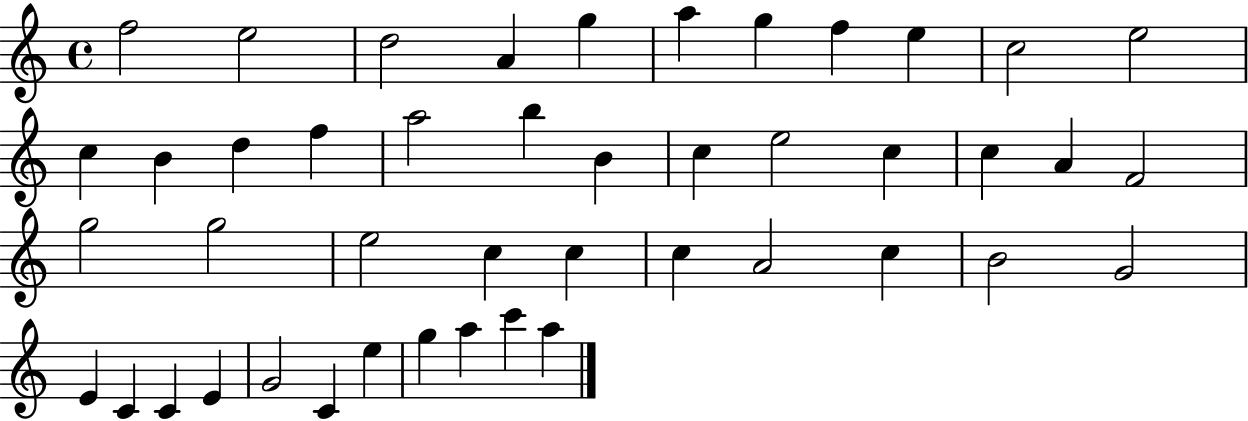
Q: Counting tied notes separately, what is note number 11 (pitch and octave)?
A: E5